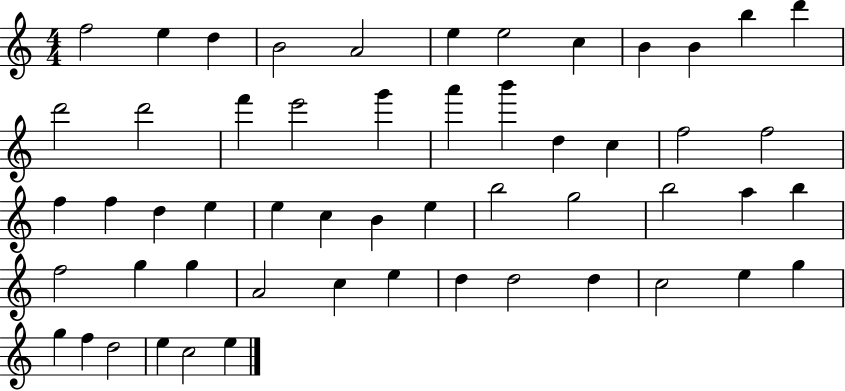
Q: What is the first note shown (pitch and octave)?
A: F5